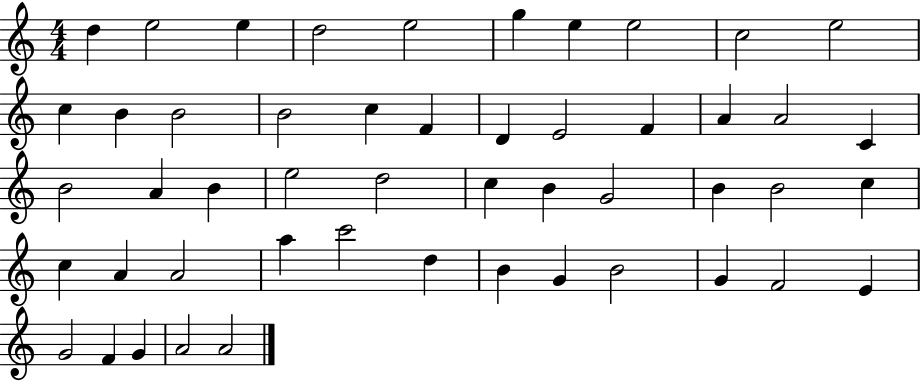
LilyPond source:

{
  \clef treble
  \numericTimeSignature
  \time 4/4
  \key c \major
  d''4 e''2 e''4 | d''2 e''2 | g''4 e''4 e''2 | c''2 e''2 | \break c''4 b'4 b'2 | b'2 c''4 f'4 | d'4 e'2 f'4 | a'4 a'2 c'4 | \break b'2 a'4 b'4 | e''2 d''2 | c''4 b'4 g'2 | b'4 b'2 c''4 | \break c''4 a'4 a'2 | a''4 c'''2 d''4 | b'4 g'4 b'2 | g'4 f'2 e'4 | \break g'2 f'4 g'4 | a'2 a'2 | \bar "|."
}